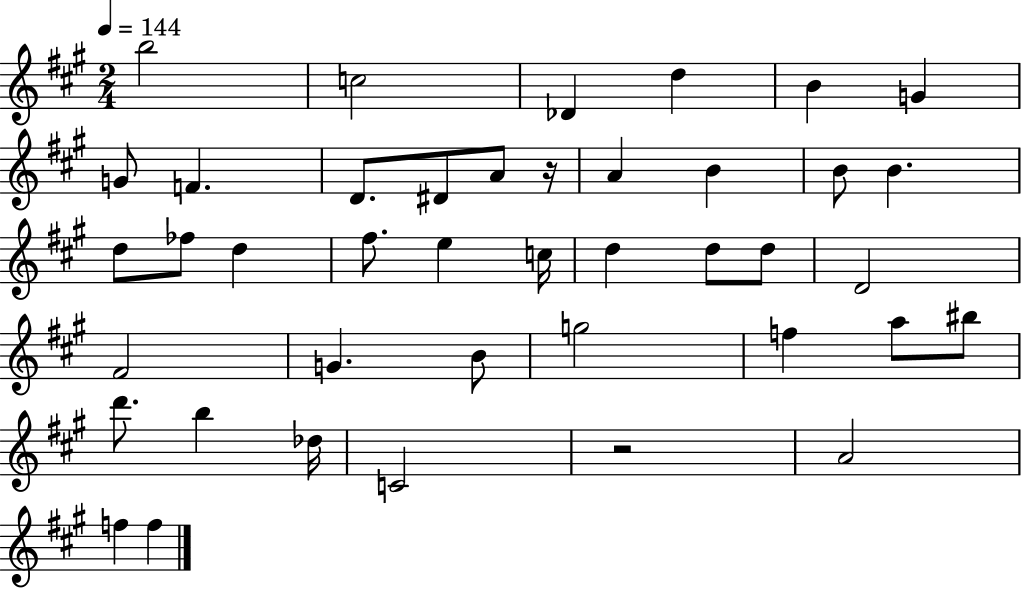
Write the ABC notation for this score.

X:1
T:
M:2/4
L:1/8
Q:1/4=144
K:A
b4 | =c4 | _D2 =d2 | B2 =G2 |
=G =F3 | D3/2 ^D A z/2 | A2 B2 | B B3 |
d _f d2 | f3/2 e2 =c/2 | d2 d d | D4 |
F4 | =G3 B | =g4 | =f2 a ^b |
d'3/2 b2 _d/2 | =C4 | z4 | A4 |
=f2 =f2 |]